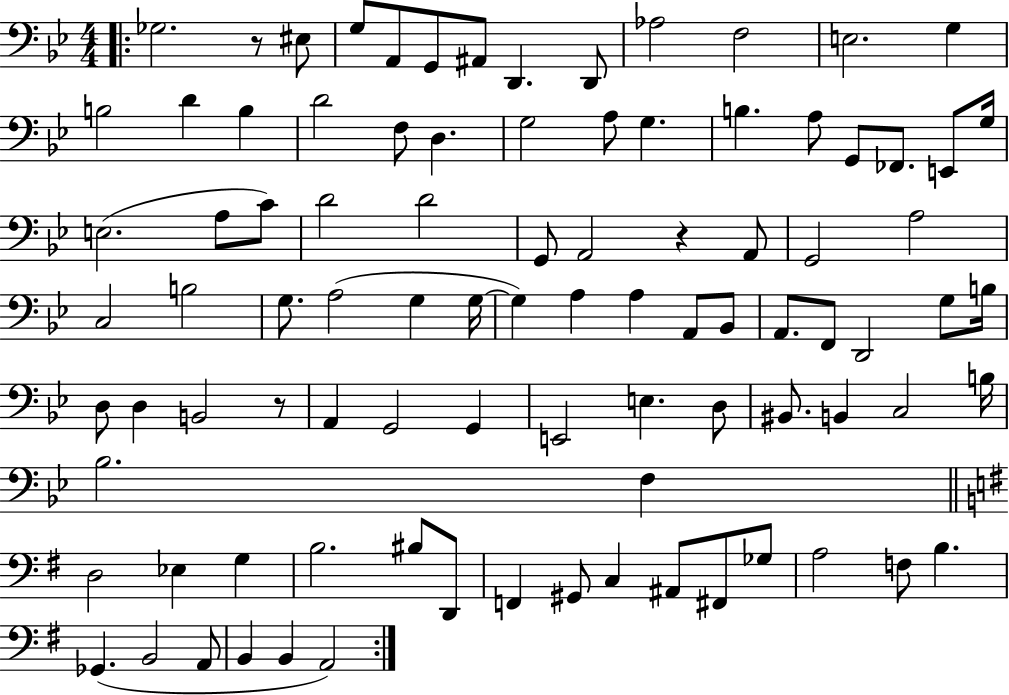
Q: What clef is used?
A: bass